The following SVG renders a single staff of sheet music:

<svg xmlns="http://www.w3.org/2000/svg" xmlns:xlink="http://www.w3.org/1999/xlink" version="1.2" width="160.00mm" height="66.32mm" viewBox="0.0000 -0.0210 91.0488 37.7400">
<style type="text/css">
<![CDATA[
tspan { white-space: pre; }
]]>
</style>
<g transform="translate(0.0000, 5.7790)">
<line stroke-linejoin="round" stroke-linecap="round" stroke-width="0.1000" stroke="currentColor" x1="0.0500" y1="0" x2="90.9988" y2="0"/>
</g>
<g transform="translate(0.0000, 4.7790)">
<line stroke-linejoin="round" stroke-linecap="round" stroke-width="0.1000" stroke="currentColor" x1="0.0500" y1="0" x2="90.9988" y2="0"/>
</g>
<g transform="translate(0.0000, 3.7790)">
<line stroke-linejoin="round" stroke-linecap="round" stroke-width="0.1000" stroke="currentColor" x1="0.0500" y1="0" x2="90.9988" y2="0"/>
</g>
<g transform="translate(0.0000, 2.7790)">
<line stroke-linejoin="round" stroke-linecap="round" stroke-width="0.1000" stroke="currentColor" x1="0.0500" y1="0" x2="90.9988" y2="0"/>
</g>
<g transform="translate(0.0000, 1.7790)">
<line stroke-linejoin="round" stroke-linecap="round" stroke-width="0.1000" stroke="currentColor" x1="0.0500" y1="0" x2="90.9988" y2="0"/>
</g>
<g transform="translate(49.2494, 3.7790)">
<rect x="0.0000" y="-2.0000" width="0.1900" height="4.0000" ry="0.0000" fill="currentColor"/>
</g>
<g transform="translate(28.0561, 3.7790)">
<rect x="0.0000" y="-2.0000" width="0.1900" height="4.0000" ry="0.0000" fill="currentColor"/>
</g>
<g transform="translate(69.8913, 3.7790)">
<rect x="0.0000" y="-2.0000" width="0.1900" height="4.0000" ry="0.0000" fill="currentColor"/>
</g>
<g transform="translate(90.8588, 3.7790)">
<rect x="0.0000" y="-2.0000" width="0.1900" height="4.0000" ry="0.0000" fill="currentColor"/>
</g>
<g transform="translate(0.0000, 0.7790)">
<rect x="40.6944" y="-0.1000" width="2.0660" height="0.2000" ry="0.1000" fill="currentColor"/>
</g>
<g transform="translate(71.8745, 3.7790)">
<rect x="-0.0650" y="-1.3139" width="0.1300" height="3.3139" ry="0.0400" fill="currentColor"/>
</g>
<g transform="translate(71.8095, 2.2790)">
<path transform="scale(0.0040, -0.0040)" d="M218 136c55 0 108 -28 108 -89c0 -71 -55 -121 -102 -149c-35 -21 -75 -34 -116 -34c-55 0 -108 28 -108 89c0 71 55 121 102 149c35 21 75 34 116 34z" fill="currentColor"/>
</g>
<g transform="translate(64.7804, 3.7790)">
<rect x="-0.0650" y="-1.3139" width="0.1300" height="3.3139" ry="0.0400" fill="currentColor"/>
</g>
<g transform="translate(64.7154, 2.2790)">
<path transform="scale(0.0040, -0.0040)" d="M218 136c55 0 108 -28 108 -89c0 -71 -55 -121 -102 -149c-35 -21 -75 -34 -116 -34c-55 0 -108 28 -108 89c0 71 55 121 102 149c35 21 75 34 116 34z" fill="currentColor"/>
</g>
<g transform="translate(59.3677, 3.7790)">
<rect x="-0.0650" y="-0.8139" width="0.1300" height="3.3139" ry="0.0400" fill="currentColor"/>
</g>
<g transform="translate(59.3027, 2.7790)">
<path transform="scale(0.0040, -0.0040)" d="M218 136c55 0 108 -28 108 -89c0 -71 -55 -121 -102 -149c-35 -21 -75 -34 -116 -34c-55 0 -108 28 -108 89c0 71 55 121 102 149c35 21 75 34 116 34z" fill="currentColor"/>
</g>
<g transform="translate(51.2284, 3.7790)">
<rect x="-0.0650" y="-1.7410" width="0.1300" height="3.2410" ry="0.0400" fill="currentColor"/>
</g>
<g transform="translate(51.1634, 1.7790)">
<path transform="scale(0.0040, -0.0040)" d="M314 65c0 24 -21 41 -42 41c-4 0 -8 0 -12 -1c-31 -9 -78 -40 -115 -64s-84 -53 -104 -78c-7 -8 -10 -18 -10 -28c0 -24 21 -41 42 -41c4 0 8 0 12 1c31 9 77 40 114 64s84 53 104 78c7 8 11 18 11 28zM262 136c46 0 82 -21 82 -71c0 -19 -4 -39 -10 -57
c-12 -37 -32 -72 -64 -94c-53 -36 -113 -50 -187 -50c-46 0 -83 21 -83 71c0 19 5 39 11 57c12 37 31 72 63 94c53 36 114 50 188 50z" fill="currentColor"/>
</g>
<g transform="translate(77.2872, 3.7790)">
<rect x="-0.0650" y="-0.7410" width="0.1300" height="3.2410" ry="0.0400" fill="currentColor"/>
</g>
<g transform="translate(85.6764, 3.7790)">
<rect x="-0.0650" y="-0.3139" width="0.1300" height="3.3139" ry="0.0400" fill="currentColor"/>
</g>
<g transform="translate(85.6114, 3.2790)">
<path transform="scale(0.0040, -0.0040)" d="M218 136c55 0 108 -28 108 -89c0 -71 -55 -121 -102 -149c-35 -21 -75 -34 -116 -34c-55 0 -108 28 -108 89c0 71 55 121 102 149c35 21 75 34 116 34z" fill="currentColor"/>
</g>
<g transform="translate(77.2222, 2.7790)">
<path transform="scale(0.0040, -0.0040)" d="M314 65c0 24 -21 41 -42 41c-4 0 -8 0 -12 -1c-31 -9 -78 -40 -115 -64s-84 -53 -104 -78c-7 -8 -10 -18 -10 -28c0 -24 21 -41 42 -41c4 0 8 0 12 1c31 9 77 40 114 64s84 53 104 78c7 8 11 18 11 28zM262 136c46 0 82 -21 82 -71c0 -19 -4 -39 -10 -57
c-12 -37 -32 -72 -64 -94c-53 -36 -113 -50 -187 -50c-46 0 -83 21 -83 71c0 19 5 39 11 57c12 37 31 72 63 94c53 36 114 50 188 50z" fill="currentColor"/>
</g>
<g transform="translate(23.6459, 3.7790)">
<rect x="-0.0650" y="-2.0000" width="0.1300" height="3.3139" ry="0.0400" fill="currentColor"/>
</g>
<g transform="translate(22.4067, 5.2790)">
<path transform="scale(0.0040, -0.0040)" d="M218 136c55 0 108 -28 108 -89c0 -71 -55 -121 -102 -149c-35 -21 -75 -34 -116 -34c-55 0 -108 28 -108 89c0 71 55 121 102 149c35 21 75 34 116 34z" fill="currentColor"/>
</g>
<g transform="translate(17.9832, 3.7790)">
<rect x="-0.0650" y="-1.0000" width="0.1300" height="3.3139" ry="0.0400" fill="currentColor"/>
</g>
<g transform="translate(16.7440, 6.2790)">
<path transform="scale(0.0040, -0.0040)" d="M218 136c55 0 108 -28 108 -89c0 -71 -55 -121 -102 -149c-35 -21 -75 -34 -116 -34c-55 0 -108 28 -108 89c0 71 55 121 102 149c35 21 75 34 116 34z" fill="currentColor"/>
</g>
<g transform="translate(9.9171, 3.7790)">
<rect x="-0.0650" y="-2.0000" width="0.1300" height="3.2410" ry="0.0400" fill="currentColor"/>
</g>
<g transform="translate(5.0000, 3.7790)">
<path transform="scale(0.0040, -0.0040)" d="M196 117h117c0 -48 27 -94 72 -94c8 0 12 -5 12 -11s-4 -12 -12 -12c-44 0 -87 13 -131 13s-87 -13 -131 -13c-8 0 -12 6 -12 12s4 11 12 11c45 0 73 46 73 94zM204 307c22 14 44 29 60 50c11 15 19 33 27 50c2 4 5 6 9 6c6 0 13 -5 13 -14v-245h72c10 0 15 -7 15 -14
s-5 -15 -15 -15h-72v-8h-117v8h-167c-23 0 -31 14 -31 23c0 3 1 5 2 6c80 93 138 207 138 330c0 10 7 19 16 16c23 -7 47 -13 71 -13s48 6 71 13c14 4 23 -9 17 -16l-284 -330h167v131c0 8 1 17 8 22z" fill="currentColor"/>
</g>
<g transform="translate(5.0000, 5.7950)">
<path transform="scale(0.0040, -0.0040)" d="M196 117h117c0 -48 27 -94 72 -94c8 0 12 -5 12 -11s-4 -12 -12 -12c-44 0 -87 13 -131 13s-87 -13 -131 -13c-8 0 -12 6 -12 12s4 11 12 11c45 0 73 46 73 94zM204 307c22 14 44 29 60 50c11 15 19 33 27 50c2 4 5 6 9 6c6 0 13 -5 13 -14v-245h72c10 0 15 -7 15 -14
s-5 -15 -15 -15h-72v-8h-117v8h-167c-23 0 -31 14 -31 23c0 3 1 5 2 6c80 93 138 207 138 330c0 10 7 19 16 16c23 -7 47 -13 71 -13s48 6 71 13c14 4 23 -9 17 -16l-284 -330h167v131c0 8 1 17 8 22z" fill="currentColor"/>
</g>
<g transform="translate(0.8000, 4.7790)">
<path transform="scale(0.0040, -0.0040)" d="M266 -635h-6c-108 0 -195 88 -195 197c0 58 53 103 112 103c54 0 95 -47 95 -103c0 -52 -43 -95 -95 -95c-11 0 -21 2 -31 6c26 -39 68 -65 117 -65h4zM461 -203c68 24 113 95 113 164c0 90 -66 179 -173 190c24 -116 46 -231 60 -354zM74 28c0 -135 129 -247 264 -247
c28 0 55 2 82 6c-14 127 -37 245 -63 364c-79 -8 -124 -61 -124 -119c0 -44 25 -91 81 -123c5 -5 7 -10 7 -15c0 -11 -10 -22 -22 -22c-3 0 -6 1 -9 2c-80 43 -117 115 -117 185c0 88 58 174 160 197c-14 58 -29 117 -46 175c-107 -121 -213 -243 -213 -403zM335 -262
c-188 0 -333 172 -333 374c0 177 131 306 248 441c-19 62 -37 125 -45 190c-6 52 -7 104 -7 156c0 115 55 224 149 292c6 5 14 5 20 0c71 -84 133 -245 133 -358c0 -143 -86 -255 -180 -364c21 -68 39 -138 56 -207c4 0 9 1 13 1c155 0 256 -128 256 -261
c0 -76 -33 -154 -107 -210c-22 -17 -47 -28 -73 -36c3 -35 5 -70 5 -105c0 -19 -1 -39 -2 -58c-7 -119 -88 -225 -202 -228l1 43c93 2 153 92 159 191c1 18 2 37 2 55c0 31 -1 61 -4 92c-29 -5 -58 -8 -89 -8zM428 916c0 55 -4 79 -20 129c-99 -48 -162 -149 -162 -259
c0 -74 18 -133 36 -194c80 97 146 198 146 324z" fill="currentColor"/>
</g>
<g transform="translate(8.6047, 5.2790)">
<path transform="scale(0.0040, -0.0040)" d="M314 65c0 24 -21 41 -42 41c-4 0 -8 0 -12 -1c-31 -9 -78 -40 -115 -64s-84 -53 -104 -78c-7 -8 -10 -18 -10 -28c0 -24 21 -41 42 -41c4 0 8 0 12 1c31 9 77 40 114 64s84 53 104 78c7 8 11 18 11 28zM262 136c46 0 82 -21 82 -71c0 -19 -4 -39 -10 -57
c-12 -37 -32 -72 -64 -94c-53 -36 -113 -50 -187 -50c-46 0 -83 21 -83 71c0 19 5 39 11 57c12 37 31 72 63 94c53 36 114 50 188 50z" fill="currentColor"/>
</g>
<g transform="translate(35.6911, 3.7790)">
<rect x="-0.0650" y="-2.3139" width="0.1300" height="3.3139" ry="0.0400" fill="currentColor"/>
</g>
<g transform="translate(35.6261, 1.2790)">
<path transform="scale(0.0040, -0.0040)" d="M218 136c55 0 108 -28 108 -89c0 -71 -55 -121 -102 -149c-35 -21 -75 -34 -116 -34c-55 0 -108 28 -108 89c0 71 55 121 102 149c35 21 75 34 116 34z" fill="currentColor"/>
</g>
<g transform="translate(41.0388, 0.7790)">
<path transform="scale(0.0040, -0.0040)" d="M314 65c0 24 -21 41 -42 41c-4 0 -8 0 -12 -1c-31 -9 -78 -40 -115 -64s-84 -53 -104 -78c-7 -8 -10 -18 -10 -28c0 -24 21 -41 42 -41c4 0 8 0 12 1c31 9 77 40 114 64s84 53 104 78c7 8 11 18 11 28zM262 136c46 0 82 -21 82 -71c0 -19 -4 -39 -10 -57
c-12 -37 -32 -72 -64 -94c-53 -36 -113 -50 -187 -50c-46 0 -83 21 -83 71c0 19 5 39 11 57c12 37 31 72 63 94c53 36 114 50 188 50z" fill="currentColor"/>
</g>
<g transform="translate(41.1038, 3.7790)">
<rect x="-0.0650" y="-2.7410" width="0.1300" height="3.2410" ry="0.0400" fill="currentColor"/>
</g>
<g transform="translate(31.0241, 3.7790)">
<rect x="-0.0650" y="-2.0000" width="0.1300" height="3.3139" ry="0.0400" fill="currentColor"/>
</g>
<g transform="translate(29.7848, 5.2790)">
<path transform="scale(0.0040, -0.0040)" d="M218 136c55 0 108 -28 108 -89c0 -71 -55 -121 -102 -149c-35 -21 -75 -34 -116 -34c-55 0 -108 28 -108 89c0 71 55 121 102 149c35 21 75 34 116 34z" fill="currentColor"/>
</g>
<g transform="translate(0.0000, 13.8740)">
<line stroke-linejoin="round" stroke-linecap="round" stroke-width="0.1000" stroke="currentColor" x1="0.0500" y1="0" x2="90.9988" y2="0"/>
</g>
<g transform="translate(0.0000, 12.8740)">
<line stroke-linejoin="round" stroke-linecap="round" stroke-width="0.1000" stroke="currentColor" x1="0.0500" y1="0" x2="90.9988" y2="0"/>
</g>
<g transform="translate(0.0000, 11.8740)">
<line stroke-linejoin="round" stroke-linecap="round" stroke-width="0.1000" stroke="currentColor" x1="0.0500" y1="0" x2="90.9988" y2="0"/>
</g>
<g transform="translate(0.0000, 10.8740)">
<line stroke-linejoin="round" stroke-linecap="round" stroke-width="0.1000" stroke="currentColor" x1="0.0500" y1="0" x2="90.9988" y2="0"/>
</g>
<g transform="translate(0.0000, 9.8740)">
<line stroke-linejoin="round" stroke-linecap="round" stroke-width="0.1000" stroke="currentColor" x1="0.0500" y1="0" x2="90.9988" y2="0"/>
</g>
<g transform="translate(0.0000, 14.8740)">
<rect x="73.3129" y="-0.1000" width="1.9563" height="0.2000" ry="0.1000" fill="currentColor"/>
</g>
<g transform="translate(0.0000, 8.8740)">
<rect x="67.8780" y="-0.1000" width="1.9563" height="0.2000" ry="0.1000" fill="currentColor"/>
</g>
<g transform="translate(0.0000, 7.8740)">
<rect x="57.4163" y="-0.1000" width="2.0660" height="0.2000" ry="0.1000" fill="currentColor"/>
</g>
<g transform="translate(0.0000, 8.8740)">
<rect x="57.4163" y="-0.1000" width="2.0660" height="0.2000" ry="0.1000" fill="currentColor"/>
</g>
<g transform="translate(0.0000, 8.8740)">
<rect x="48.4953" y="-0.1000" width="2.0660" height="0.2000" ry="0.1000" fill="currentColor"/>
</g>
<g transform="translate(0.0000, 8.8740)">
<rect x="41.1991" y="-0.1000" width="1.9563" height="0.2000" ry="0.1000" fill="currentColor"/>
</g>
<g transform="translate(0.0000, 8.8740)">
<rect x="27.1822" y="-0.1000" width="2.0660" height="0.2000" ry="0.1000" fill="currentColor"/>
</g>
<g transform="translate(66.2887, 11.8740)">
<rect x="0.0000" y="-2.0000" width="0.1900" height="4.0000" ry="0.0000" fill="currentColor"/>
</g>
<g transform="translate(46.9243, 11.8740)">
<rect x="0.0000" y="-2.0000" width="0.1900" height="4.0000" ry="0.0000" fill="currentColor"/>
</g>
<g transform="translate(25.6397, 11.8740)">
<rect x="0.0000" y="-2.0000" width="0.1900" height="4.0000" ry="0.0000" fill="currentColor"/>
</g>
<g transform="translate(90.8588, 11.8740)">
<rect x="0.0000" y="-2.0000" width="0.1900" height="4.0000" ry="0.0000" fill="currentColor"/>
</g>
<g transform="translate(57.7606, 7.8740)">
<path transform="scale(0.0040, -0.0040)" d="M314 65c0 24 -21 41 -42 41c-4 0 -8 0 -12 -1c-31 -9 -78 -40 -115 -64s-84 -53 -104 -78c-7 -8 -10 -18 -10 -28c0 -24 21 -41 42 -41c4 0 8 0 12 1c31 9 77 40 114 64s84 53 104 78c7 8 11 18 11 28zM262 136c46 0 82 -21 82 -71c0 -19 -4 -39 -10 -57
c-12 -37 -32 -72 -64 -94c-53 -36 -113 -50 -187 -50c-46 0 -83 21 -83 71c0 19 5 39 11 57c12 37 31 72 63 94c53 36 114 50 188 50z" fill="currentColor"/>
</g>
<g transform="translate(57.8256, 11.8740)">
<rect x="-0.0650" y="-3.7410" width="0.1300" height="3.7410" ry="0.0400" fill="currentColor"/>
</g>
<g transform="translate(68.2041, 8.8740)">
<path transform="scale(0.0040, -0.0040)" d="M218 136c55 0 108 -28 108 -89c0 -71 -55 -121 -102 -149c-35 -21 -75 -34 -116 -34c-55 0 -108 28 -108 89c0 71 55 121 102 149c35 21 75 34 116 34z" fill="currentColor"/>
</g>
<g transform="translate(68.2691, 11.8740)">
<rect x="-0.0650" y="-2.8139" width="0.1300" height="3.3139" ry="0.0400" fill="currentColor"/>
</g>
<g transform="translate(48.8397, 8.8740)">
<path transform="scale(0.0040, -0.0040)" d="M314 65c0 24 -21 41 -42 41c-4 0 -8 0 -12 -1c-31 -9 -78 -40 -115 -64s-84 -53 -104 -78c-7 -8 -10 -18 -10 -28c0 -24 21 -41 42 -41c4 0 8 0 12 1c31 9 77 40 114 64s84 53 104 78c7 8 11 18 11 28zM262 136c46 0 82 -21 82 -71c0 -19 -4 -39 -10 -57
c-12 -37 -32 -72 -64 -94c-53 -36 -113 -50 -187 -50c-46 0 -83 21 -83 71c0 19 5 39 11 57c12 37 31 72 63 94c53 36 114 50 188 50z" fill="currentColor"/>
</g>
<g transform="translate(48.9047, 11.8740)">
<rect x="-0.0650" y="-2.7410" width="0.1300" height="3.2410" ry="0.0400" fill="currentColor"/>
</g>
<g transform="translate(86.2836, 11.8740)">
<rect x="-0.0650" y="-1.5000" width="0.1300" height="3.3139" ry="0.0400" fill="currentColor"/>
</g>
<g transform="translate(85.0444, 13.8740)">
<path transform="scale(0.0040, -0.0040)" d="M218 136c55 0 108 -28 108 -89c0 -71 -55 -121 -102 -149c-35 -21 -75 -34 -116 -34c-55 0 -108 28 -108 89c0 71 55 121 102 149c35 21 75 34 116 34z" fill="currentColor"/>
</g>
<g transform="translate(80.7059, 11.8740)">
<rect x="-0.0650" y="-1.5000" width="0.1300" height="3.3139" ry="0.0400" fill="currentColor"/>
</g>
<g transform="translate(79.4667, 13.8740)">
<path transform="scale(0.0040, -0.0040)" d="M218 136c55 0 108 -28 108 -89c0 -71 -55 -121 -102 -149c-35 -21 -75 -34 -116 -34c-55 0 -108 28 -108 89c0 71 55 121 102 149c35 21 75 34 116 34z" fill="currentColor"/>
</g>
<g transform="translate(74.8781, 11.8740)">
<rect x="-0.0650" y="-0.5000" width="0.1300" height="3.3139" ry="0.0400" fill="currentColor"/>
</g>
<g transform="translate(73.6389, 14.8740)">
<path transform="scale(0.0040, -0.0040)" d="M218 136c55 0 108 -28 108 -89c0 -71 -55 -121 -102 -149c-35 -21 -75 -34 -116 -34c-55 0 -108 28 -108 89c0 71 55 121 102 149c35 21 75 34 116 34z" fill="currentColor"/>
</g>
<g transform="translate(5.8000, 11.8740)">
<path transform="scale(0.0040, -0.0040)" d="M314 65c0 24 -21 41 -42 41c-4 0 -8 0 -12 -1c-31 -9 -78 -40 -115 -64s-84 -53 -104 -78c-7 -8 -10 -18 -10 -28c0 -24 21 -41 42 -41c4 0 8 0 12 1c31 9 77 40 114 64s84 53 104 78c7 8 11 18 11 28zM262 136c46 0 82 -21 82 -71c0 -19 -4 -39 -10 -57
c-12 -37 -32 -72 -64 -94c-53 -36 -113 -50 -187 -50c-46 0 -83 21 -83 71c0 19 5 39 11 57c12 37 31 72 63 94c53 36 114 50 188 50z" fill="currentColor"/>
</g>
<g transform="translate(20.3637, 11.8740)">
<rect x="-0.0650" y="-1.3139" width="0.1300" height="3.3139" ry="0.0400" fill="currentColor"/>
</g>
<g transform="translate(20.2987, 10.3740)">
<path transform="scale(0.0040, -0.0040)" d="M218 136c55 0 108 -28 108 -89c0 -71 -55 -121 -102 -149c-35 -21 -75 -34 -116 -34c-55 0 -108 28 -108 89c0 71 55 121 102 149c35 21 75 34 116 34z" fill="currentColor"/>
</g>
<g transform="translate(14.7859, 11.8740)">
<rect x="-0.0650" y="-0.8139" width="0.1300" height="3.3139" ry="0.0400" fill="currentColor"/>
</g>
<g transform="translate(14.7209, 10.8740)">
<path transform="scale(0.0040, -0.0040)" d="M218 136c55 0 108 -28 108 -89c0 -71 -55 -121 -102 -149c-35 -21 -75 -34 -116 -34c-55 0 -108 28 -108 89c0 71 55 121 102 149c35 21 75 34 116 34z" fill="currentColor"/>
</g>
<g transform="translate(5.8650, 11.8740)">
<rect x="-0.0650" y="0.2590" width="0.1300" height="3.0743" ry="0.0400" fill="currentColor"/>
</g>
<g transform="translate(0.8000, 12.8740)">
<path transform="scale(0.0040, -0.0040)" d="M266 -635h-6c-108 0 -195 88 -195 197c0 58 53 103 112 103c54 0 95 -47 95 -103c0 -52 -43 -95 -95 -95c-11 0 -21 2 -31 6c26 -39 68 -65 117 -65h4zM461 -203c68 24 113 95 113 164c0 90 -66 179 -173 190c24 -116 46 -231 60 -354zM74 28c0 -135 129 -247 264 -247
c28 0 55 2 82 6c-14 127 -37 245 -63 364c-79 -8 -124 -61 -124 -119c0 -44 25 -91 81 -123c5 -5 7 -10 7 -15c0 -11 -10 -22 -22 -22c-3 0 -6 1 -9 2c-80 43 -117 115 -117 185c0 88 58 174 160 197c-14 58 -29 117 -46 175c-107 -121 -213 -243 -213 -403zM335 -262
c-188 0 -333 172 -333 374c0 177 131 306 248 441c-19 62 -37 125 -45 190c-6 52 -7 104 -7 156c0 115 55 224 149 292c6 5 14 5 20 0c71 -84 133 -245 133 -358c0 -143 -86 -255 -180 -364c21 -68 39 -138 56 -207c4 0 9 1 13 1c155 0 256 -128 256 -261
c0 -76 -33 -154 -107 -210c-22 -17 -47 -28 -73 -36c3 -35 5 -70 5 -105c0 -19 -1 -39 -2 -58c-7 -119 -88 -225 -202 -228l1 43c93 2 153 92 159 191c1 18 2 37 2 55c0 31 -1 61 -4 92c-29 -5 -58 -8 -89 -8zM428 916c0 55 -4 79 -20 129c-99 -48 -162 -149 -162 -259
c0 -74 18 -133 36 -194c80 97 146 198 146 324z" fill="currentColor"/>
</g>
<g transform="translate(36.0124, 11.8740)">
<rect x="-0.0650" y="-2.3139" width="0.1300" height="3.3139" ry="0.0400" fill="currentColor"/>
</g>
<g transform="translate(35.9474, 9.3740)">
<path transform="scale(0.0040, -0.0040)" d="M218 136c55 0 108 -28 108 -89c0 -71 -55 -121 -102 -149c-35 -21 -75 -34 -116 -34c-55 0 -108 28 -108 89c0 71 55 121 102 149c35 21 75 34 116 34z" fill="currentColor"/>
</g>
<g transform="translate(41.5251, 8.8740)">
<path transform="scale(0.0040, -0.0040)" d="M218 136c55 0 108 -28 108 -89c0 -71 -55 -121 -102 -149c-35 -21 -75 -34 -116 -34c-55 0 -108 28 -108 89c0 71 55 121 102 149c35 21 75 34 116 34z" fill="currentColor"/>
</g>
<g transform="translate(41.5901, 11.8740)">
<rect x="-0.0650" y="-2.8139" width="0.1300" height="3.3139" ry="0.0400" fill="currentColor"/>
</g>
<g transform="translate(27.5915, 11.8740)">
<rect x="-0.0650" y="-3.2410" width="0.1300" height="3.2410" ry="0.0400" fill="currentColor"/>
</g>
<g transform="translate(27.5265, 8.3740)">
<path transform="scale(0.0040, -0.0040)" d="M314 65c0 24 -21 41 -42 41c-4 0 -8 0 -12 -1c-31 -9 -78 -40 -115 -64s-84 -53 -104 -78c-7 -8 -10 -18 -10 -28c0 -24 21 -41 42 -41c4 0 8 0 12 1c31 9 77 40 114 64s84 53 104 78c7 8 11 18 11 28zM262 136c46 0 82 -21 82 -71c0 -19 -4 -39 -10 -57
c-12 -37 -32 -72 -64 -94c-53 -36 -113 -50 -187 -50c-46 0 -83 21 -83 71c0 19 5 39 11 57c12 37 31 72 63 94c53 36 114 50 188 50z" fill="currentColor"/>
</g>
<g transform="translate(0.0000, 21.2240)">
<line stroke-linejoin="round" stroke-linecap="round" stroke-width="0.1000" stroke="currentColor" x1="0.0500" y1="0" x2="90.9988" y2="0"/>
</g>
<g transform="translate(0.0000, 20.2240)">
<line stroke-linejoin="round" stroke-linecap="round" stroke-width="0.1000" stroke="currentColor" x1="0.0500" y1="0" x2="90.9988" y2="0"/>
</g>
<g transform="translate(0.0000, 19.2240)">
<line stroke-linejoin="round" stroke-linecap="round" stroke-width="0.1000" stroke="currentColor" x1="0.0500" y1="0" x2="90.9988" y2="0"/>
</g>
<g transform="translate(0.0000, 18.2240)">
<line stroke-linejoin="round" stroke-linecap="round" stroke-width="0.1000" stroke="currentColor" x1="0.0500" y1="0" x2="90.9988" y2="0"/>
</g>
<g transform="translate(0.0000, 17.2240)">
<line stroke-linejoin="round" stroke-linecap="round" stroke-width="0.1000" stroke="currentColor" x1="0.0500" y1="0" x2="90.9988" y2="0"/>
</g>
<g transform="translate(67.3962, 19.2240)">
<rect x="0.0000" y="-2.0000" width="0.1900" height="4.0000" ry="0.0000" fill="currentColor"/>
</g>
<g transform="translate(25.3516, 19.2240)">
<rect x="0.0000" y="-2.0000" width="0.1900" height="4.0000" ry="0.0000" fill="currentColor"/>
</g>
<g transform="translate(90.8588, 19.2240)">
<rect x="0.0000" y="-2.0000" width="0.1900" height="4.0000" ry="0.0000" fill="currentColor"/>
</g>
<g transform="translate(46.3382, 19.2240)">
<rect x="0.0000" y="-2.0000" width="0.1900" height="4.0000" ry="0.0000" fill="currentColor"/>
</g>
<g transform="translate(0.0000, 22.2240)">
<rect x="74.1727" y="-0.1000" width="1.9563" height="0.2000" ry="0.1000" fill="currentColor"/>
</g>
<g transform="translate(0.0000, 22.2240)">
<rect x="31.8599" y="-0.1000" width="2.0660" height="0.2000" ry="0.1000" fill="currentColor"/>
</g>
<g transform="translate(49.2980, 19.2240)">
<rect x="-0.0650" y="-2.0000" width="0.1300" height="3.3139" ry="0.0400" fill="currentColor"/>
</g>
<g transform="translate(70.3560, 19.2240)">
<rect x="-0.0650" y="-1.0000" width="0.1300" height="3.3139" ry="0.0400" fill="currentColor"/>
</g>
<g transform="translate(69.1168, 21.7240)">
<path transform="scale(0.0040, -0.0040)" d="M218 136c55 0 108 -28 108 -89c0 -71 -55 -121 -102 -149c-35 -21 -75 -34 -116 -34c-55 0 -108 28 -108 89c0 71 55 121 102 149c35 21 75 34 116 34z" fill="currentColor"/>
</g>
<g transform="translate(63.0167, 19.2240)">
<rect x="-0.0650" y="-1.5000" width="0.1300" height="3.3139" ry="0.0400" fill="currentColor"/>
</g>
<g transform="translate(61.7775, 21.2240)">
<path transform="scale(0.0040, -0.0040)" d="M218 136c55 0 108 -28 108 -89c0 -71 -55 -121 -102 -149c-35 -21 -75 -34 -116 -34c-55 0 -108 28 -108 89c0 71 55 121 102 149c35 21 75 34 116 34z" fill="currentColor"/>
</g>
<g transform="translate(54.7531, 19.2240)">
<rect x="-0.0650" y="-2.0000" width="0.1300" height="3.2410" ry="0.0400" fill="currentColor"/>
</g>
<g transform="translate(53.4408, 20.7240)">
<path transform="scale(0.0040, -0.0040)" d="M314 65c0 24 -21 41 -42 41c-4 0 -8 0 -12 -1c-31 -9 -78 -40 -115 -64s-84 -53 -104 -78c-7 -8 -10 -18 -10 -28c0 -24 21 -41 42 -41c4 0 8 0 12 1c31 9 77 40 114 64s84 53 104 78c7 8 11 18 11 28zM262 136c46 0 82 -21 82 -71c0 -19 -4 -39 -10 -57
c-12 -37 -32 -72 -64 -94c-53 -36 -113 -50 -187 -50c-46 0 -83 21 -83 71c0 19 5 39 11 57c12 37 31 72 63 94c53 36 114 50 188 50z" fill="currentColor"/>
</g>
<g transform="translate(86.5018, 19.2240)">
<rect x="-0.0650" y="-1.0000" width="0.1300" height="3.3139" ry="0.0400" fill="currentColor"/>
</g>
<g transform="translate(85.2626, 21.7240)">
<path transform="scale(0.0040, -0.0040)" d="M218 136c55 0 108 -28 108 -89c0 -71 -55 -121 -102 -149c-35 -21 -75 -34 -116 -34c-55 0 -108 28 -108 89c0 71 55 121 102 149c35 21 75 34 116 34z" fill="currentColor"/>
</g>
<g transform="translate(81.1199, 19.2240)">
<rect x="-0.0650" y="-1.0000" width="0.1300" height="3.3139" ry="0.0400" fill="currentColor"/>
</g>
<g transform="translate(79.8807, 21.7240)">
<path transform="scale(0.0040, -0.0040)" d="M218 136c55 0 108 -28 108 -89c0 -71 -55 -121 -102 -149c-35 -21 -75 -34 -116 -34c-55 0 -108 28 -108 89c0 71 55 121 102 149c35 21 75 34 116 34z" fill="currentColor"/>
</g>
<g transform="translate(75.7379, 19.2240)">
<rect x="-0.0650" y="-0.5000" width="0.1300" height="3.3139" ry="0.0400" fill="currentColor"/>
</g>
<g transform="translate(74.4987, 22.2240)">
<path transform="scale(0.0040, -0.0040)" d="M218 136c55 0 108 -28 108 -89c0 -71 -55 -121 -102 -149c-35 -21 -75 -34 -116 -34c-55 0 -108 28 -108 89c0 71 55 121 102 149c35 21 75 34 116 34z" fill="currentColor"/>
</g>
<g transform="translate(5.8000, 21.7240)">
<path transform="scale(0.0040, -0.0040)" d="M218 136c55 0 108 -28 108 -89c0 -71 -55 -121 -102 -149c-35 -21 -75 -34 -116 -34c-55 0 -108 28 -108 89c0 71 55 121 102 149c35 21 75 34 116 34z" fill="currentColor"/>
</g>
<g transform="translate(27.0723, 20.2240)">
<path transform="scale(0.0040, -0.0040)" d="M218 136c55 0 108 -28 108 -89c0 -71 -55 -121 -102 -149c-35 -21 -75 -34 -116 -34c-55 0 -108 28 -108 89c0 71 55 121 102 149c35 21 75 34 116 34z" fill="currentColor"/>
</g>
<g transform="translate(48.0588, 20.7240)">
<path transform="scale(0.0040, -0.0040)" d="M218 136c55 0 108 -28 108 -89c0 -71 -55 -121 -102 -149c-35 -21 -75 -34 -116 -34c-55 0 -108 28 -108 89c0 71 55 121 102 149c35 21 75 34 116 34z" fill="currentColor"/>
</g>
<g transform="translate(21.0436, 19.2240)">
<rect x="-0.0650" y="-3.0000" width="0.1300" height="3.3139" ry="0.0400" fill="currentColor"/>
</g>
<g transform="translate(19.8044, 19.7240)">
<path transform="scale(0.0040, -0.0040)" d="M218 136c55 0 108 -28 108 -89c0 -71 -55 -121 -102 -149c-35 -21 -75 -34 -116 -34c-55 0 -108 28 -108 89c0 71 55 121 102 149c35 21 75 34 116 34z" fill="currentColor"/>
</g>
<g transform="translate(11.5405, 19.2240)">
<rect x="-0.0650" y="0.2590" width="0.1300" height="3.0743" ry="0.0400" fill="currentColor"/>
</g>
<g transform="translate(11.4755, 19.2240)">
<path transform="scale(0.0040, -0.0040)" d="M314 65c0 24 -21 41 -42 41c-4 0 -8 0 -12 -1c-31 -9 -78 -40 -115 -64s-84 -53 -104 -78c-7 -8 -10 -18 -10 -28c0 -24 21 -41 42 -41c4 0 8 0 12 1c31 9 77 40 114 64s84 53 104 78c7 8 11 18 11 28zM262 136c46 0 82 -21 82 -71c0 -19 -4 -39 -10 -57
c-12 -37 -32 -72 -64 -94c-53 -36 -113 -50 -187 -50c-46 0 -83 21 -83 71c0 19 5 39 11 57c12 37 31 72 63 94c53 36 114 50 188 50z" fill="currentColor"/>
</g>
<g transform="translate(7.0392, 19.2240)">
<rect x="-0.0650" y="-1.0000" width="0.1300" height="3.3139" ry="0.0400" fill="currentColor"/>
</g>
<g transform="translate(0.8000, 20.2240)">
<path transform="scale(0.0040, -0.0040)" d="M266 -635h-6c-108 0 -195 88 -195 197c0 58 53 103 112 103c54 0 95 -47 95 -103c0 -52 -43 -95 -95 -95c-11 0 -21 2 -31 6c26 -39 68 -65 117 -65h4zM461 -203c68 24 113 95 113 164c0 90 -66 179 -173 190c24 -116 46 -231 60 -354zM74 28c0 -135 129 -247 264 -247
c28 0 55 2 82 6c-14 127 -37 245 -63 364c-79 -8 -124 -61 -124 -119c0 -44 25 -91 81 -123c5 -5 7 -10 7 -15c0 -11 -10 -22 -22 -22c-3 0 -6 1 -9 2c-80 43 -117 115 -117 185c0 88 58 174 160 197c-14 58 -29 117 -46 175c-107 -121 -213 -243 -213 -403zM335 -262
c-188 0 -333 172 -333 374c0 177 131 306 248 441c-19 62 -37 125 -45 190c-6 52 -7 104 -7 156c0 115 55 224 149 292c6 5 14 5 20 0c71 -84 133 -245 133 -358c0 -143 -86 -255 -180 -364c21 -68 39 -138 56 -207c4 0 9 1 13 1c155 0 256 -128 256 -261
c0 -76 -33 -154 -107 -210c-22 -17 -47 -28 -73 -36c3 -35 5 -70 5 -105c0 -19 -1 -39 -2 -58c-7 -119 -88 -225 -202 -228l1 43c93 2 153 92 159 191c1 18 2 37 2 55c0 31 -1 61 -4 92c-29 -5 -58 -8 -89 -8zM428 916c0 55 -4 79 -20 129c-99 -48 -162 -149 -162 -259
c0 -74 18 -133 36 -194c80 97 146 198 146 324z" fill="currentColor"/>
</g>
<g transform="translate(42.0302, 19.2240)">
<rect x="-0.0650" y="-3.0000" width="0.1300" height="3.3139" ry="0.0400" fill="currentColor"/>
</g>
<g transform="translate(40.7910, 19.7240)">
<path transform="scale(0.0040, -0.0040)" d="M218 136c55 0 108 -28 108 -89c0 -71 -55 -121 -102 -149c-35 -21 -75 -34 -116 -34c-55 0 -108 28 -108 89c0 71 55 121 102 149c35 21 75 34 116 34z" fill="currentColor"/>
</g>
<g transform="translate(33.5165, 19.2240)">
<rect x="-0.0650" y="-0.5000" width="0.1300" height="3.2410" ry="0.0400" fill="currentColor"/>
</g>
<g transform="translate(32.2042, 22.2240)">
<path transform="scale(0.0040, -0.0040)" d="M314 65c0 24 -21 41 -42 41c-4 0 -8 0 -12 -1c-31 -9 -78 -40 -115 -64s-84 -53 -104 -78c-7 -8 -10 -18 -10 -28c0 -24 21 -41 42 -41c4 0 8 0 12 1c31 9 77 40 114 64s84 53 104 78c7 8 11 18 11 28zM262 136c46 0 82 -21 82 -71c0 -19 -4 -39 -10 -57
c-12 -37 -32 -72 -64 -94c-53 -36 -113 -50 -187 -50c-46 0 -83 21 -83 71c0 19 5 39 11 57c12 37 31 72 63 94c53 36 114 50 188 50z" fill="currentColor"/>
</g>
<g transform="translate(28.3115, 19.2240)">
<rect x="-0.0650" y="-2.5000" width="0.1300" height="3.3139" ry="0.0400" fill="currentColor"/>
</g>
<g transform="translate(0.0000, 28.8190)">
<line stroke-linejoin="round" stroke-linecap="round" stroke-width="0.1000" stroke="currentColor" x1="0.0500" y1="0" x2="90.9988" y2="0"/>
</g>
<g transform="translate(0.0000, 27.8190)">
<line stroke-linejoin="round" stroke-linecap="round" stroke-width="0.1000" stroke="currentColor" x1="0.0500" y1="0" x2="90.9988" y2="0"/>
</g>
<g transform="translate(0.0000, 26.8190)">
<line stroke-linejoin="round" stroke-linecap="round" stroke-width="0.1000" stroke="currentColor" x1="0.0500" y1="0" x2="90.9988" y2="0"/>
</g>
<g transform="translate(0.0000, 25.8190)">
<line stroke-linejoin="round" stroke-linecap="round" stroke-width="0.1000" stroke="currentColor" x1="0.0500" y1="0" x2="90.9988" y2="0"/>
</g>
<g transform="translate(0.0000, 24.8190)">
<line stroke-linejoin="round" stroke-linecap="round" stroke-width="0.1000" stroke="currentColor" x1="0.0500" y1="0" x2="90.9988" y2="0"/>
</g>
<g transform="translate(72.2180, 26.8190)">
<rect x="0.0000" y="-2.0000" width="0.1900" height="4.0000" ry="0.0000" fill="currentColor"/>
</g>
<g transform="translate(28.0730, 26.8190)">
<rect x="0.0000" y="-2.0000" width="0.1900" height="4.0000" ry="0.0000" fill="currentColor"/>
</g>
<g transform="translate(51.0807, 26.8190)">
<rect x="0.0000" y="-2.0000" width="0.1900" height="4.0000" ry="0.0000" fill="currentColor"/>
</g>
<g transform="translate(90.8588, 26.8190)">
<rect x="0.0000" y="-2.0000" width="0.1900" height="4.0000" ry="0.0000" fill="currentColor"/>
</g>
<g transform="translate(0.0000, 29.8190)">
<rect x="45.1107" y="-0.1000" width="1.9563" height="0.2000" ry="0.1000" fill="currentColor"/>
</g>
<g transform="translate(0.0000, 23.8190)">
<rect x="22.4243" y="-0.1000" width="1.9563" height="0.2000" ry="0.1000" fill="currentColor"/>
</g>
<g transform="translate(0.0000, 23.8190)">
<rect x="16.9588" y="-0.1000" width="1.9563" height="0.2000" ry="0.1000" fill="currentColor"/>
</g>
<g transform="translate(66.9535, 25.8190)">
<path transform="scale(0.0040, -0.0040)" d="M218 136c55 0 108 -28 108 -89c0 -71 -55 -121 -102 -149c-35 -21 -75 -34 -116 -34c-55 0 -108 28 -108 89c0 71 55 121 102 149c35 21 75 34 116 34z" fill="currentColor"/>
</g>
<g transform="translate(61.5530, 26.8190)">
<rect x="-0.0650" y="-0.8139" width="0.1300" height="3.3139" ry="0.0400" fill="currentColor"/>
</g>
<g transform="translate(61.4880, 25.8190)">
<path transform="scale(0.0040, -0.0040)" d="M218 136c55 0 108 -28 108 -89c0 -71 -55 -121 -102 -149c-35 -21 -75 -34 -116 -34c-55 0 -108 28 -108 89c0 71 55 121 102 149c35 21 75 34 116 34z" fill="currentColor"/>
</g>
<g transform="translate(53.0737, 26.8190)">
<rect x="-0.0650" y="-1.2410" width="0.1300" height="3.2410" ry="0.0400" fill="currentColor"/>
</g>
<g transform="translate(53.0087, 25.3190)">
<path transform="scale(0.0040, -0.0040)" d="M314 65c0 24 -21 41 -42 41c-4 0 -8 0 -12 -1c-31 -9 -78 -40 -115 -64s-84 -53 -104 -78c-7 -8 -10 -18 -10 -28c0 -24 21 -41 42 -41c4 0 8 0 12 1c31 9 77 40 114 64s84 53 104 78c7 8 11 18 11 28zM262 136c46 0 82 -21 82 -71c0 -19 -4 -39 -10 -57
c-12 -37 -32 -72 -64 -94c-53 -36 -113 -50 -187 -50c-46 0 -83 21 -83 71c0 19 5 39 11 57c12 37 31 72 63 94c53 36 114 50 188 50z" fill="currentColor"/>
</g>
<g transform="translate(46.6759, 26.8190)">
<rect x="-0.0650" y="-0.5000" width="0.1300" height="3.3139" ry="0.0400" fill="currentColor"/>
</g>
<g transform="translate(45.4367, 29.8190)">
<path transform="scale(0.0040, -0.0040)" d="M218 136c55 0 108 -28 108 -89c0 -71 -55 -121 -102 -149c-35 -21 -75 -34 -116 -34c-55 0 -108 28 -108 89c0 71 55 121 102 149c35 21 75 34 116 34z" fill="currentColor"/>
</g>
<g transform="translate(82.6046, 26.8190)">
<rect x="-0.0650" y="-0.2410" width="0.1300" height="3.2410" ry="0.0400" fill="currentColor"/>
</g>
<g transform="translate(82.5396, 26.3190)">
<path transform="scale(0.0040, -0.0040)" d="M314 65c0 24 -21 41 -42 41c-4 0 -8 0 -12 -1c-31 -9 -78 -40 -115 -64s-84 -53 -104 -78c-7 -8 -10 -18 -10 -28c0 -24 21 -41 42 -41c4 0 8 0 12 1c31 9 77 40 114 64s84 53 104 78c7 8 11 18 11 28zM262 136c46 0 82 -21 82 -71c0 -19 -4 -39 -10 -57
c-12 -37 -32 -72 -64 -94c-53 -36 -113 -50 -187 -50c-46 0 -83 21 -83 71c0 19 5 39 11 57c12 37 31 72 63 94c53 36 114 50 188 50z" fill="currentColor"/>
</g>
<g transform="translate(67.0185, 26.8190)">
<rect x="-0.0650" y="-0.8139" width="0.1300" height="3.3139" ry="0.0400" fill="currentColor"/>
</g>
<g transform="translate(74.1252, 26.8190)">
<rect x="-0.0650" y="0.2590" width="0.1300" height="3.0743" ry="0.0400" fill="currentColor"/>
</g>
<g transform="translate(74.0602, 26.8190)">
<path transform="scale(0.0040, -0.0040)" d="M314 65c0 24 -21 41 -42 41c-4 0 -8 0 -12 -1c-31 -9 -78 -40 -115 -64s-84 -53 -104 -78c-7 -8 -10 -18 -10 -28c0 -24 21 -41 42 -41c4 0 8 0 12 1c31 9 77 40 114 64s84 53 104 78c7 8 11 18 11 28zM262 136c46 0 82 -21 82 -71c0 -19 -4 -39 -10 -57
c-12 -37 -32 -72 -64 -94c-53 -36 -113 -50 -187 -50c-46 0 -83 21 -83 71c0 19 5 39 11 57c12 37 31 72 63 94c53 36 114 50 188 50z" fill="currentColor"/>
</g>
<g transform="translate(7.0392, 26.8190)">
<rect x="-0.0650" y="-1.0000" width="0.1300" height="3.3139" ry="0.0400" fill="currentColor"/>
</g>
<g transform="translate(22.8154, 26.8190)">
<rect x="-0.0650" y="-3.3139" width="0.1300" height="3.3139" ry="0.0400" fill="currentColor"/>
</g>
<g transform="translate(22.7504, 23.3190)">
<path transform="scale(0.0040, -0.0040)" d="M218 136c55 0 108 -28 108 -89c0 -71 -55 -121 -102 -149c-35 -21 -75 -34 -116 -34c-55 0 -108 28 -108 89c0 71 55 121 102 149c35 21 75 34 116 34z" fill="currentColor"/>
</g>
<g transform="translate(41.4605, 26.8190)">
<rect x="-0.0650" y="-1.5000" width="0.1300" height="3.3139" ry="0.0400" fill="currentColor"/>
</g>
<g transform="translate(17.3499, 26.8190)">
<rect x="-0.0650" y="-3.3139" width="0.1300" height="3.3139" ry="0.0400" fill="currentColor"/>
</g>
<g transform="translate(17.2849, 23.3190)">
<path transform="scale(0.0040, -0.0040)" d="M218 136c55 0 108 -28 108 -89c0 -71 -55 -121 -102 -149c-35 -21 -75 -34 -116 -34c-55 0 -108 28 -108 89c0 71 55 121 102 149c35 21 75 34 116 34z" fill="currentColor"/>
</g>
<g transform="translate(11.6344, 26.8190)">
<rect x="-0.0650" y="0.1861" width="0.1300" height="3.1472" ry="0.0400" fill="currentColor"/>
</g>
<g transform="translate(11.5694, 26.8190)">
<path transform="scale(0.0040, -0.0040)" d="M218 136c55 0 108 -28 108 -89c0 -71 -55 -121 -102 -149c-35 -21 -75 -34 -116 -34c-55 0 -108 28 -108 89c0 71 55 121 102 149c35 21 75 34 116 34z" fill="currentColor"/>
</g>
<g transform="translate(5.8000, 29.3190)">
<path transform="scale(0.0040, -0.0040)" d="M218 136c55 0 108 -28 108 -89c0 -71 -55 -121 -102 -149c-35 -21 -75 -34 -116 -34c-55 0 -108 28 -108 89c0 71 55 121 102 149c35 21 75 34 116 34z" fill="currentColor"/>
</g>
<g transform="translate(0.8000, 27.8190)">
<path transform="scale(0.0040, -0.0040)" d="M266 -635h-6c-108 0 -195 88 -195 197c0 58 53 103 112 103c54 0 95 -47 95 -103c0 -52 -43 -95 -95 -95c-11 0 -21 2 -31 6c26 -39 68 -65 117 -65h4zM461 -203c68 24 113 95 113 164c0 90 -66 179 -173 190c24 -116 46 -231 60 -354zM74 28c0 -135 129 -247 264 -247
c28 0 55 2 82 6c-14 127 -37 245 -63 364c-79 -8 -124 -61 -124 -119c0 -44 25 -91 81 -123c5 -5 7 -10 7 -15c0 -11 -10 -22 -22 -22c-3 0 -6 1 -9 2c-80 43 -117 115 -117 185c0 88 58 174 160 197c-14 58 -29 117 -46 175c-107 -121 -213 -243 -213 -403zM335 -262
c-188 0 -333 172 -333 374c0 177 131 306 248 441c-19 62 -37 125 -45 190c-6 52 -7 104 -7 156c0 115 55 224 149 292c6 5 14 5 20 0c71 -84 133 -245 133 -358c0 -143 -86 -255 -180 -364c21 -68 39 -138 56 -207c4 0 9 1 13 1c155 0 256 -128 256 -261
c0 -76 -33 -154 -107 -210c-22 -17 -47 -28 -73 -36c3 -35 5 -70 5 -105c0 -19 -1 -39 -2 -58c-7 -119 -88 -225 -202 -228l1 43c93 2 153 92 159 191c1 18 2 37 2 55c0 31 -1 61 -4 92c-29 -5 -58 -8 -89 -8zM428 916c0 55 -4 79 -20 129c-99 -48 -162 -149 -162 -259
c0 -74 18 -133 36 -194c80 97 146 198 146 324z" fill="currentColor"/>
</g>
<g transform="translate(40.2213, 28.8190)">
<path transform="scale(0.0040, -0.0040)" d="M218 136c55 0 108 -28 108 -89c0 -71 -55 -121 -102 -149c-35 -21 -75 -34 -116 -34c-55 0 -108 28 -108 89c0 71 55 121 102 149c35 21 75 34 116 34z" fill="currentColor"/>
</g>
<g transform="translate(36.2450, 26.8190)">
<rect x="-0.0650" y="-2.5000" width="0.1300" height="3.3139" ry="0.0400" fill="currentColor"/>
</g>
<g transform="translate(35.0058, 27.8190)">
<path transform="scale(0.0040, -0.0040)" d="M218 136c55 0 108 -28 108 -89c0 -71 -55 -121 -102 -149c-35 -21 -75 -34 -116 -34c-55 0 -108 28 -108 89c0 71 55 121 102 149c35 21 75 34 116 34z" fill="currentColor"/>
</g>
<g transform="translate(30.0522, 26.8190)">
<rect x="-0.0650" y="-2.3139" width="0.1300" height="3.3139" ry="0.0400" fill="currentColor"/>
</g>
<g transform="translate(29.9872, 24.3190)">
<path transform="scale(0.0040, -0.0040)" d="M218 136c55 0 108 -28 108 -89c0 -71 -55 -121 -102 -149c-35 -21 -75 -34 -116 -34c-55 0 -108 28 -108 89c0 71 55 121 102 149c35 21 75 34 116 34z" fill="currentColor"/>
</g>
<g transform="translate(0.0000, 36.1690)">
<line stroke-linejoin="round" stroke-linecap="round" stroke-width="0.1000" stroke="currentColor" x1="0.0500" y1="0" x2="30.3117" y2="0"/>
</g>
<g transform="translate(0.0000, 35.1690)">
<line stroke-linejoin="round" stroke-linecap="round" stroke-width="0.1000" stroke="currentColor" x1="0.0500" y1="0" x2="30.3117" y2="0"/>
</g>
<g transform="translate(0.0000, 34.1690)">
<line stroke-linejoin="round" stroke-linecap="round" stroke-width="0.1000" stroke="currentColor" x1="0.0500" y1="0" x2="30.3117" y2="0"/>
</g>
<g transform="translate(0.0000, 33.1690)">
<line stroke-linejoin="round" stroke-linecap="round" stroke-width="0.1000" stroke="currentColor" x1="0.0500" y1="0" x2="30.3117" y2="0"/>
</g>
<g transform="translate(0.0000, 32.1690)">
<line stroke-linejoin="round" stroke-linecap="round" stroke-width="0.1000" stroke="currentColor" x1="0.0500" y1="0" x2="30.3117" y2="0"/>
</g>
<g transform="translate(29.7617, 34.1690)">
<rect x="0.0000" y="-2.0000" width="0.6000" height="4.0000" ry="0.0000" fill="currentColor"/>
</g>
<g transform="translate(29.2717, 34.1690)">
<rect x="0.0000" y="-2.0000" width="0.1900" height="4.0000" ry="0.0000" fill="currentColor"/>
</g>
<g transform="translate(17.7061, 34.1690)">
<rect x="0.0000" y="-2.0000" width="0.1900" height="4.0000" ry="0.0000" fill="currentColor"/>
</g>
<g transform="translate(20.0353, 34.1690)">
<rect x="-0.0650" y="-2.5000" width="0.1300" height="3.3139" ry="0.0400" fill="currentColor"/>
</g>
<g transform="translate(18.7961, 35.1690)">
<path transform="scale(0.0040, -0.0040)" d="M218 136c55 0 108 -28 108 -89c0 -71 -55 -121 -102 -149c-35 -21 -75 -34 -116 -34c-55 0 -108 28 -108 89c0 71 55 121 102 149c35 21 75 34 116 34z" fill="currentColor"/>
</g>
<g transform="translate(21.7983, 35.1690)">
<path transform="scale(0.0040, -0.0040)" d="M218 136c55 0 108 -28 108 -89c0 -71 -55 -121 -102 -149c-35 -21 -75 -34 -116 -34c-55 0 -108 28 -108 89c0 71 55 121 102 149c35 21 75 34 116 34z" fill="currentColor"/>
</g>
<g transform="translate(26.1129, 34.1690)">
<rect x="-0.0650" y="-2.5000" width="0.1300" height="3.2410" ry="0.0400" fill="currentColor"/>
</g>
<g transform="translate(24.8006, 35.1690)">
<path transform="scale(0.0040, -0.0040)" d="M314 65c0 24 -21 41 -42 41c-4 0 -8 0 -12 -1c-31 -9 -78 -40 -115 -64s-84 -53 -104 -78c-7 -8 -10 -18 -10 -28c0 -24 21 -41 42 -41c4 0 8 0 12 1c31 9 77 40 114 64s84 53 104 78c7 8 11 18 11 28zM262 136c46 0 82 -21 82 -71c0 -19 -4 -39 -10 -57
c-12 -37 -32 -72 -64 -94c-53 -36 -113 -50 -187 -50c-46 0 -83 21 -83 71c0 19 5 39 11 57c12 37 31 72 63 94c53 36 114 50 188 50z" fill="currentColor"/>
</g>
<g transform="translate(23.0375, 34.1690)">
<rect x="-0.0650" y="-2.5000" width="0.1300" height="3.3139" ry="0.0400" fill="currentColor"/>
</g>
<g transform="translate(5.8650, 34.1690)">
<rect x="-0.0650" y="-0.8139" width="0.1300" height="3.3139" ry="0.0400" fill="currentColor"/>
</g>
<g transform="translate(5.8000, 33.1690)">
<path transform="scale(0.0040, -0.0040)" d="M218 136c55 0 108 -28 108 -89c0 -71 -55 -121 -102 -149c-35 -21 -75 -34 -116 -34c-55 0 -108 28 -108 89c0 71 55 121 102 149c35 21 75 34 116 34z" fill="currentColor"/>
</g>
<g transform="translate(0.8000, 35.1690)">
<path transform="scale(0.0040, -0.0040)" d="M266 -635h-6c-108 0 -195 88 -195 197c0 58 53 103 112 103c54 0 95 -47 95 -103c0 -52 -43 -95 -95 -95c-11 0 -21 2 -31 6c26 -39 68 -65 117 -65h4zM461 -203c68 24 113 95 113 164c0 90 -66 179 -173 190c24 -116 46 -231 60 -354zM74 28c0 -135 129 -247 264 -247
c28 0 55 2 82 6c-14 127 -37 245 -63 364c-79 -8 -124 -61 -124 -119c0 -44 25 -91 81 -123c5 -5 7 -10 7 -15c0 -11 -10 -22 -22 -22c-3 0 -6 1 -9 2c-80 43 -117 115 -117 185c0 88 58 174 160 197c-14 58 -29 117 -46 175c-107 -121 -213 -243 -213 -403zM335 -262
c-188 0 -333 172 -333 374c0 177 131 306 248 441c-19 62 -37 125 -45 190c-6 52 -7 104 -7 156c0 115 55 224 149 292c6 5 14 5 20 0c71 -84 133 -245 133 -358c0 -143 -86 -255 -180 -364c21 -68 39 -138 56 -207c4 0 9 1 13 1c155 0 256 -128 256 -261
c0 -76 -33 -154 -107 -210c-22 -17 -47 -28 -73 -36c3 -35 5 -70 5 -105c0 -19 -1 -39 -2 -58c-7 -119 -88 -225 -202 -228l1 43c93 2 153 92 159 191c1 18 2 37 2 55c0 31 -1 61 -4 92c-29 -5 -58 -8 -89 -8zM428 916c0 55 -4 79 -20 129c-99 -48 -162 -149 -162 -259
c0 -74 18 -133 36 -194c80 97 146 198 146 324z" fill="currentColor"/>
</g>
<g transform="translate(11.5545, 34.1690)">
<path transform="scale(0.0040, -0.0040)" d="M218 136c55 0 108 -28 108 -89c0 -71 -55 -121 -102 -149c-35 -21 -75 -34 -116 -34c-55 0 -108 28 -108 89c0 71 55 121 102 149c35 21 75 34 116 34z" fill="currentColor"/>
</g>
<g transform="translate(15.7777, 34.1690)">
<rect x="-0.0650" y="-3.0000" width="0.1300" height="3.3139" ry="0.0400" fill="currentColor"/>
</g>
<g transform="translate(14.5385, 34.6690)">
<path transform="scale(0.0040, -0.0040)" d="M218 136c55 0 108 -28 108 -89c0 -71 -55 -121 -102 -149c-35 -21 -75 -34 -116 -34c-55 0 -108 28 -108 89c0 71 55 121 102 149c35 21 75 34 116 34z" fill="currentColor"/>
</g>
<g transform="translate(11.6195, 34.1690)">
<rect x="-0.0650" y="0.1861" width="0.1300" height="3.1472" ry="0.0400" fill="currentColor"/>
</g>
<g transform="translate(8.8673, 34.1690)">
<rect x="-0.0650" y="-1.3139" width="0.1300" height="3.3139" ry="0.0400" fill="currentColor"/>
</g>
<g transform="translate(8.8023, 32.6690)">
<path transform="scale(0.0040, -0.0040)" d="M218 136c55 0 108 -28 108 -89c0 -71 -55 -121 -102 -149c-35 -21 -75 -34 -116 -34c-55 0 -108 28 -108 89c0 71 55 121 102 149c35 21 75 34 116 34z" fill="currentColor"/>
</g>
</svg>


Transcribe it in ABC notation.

X:1
T:
M:4/4
L:1/8
K:C
F4 D2 F2 | F2 g2 a4 | f4 d2 e2 | e2 d4 c2 |
B4 d2 e2 | b4 g2 a2 | a4 c'4 | a2 C2 E2 E2 |
D2 B4 A2 | G2 C4 A2 | F2 F4 E2 | D2 C2 D2 D2 |
D2 B2 b2 b2 | g2 G2 E2 C2 | e4 d2 d2 | B4 c4 |
d2 e2 B2 A2 | G2 G2 G4 |]